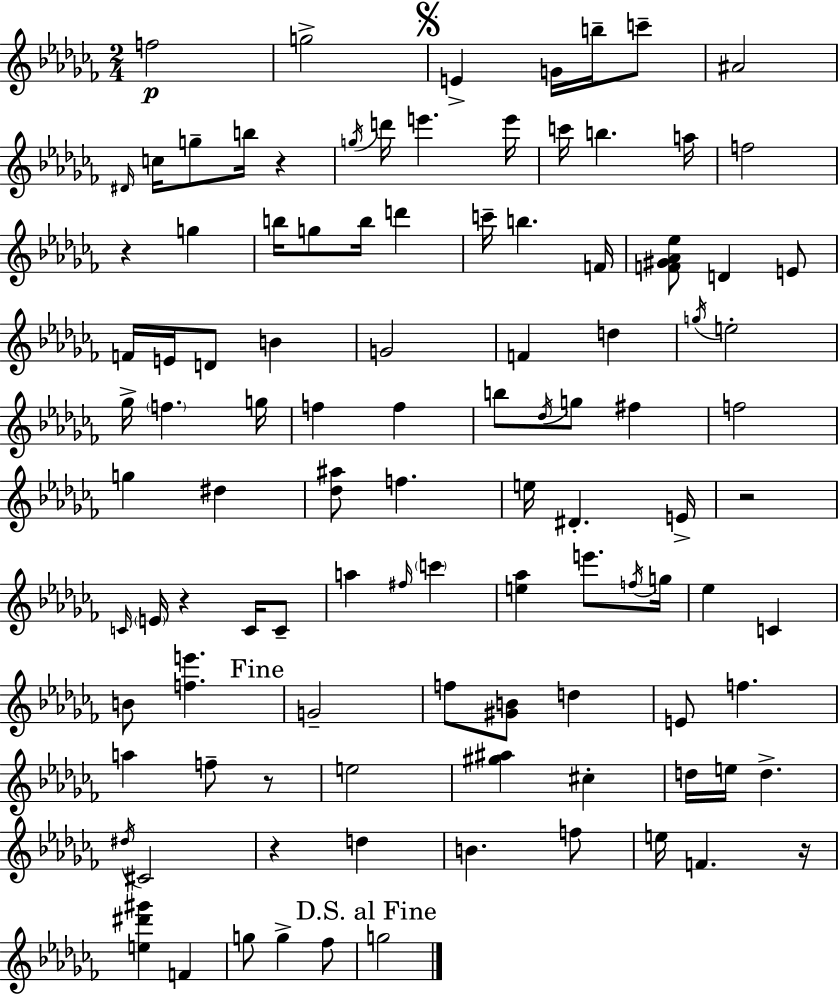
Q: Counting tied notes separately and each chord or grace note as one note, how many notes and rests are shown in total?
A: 105